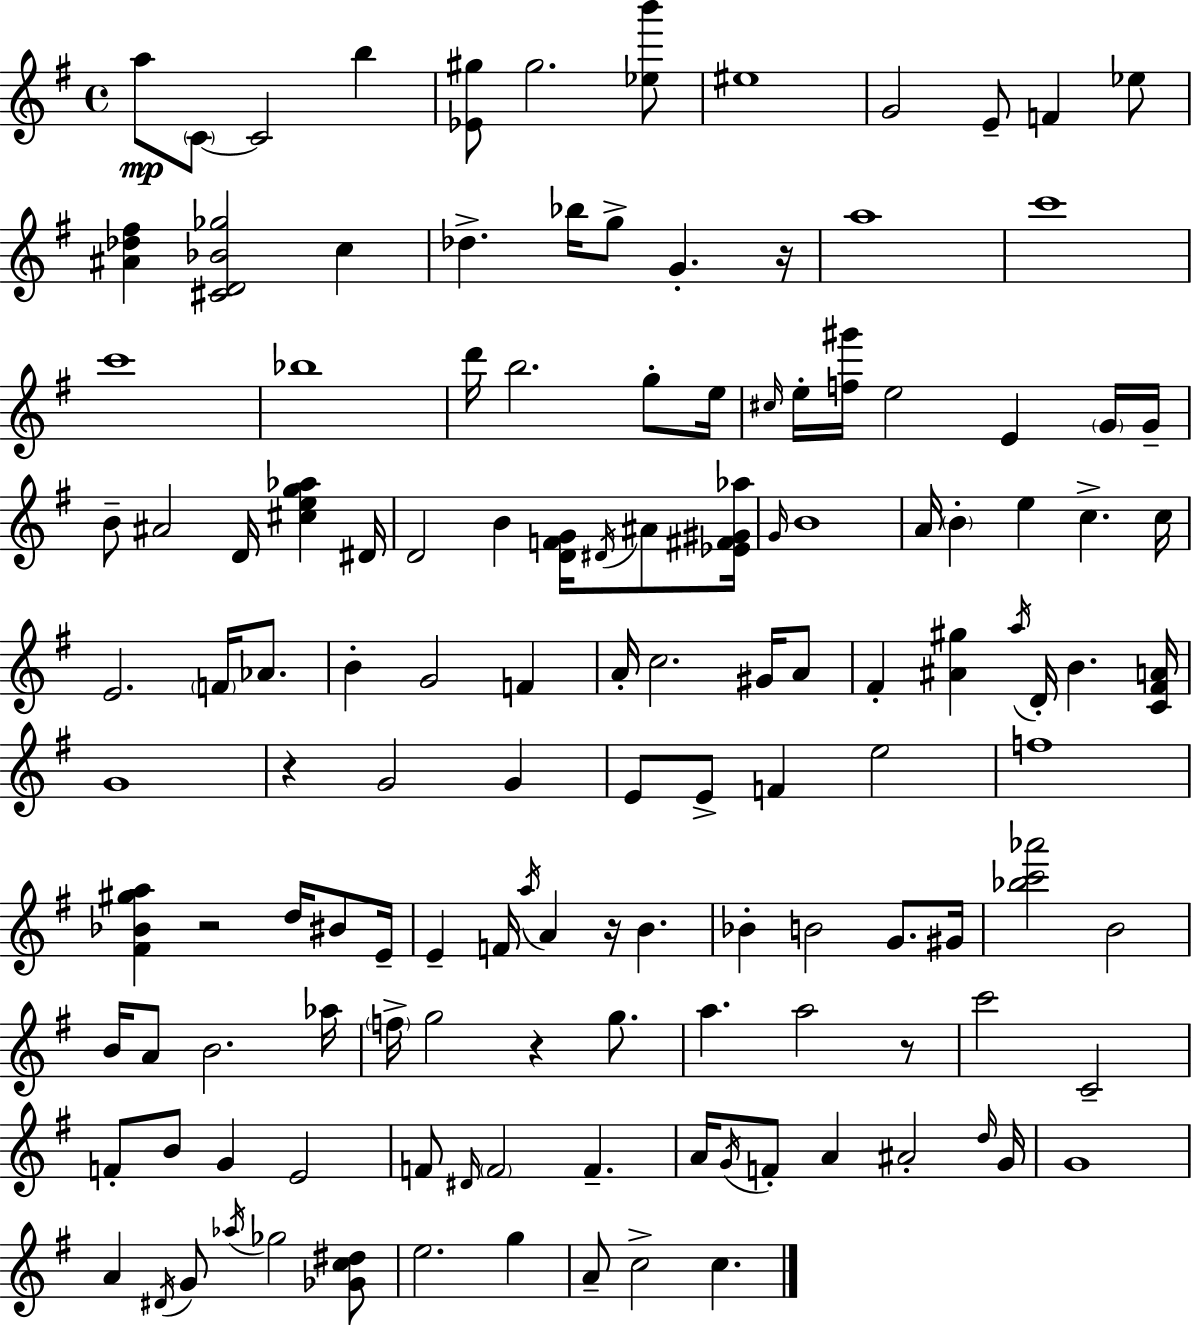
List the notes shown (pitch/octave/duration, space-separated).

A5/e C4/e C4/h B5/q [Eb4,G#5]/e G#5/h. [Eb5,B6]/e E#5/w G4/h E4/e F4/q Eb5/e [A#4,Db5,F#5]/q [C#4,D4,Bb4,Gb5]/h C5/q Db5/q. Bb5/s G5/e G4/q. R/s A5/w C6/w C6/w Bb5/w D6/s B5/h. G5/e E5/s {C#5/s} E5/s [F5,G#6]/s E5/h E4/q G4/s G4/s B4/e A#4/h D4/s [C#5,E5,G5,Ab5]/q D#4/s D4/h B4/q [D4,F4,G4]/s {D#4/s} A#4/e [Eb4,F#4,G#4,Ab5]/s {G4/s} B4/w A4/s B4/q E5/q C5/q. C5/s E4/h. F4/s Ab4/e. B4/q G4/h F4/q A4/s C5/h. G#4/s A4/e F#4/q [A#4,G#5]/q {A5/s} D4/s B4/q. [C4,F#4,A4]/s G4/w R/q G4/h G4/q E4/e E4/e F4/q E5/h F5/w [F#4,Bb4,G#5,A5]/q R/h D5/s B#4/e E4/s E4/q F4/s {A5/s} A4/q R/s B4/q. Bb4/q B4/h G4/e. G#4/s [Bb5,C6,Ab6]/h B4/h B4/s A4/e B4/h. Ab5/s F5/s G5/h R/q G5/e. A5/q. A5/h R/e C6/h C4/h F4/e B4/e G4/q E4/h F4/e {D#4/s} F4/h F4/q. A4/s {G4/s} F4/e A4/q A#4/h {D5/s} G4/s G4/w A4/q {D#4/s} G4/e {Ab5/s} Gb5/h [Gb4,C5,D#5]/e E5/h. G5/q A4/e C5/h C5/q.